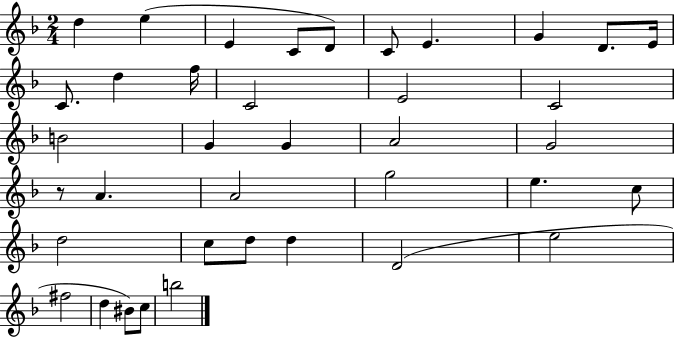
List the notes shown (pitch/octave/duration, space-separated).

D5/q E5/q E4/q C4/e D4/e C4/e E4/q. G4/q D4/e. E4/s C4/e. D5/q F5/s C4/h E4/h C4/h B4/h G4/q G4/q A4/h G4/h R/e A4/q. A4/h G5/h E5/q. C5/e D5/h C5/e D5/e D5/q D4/h E5/h F#5/h D5/q B#4/e C5/e B5/h